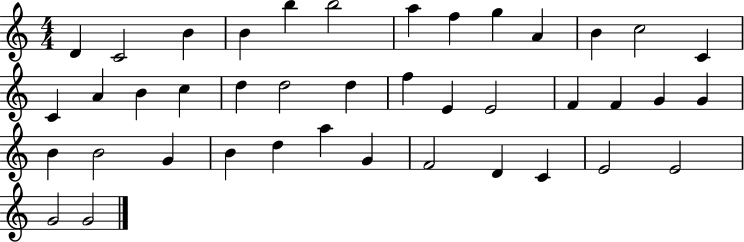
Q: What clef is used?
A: treble